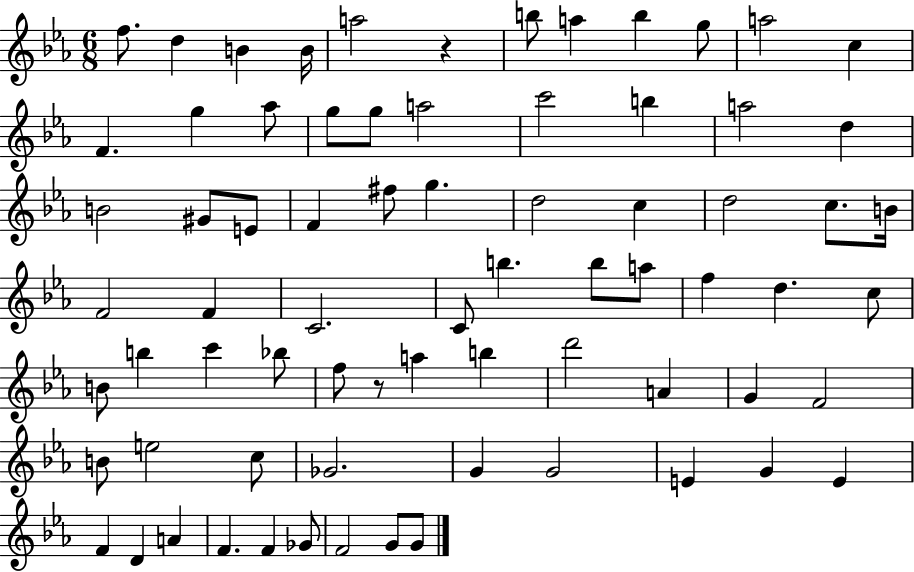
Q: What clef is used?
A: treble